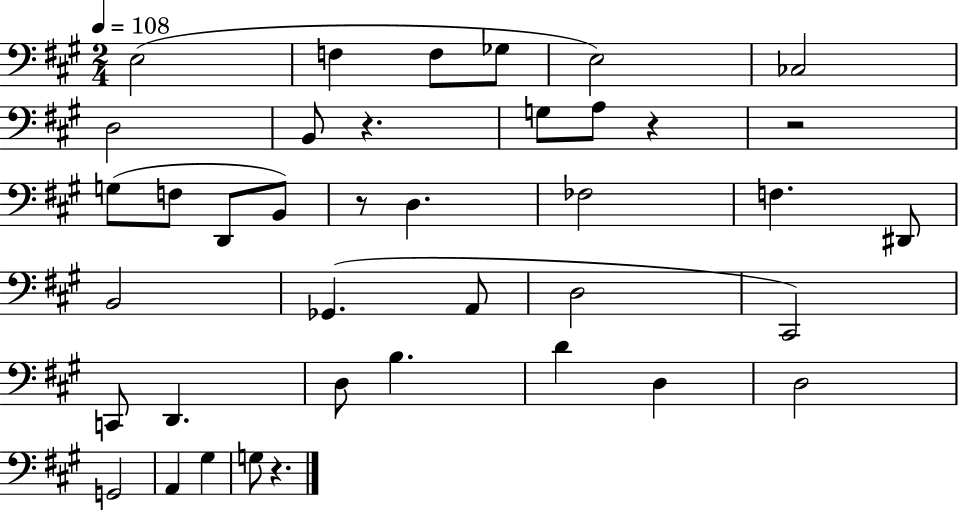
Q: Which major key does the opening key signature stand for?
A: A major